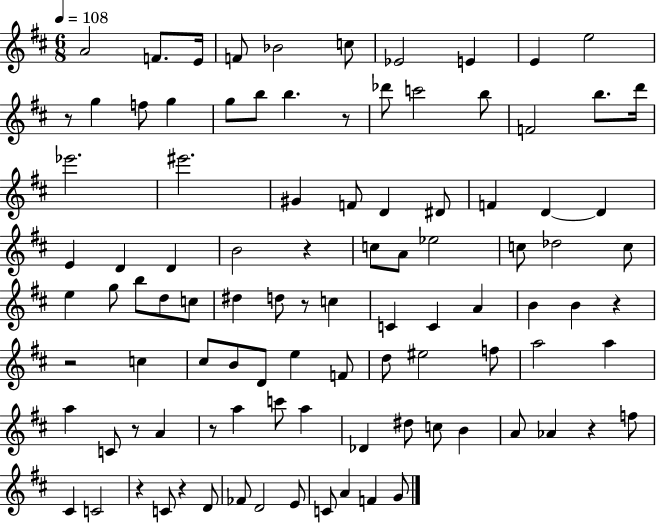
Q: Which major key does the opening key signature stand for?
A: D major